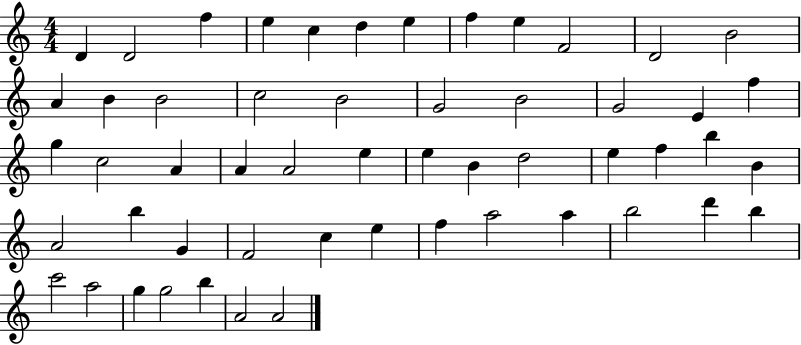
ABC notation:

X:1
T:
M:4/4
L:1/8
K:C
D2 D4 f2 | e2 c2 d2 e2 | f2 e2 F4 | D4 B4 |
A2 B2 B4 | c4 B4 | G4 B4 | G4 E2 f2 |
g2 c4 A2 | A2 A4 e2 | e2 B2 d4 | e2 f2 b2 B2 |
A4 b2 G2 | F4 c2 e2 | f2 a4 a2 | b4 d'2 b2 |
c'4 a4 | g2 g4 b2 | A4 A4 |]